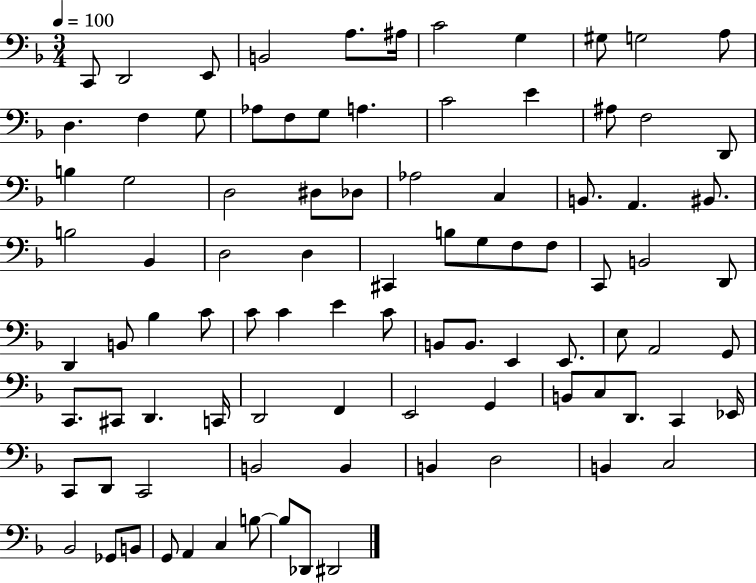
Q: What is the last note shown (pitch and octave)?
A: D#2